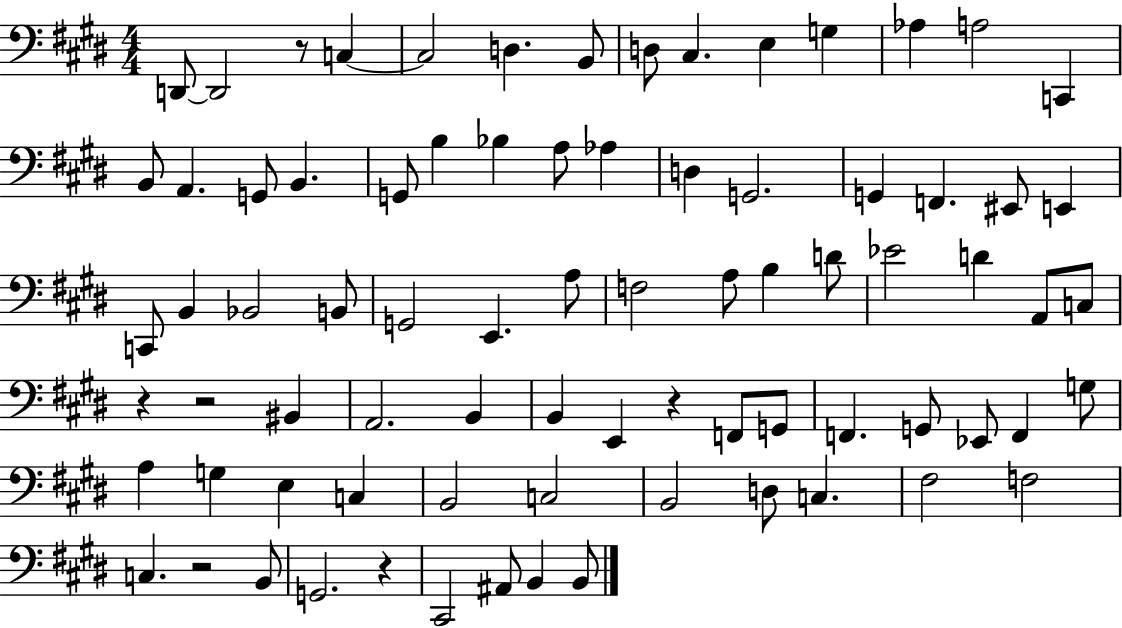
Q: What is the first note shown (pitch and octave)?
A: D2